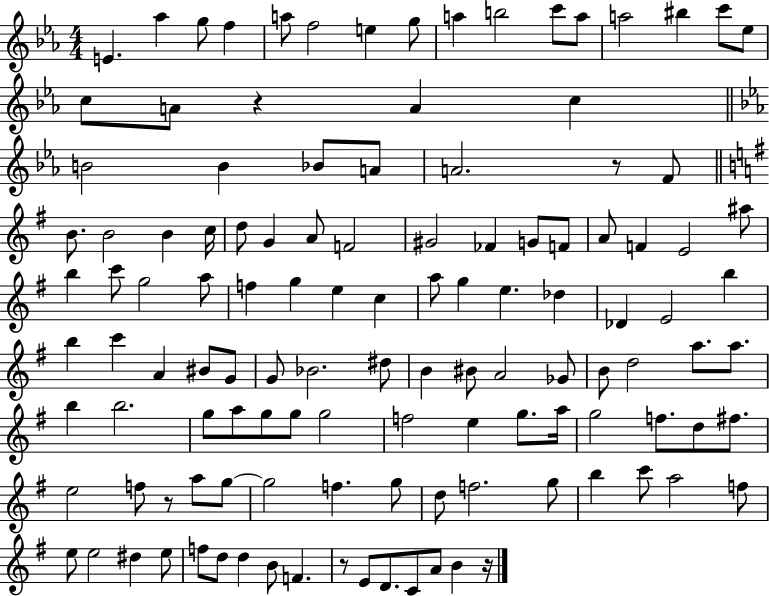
E4/q. Ab5/q G5/e F5/q A5/e F5/h E5/q G5/e A5/q B5/h C6/e A5/e A5/h B#5/q C6/e Eb5/e C5/e A4/e R/q A4/q C5/q B4/h B4/q Bb4/e A4/e A4/h. R/e F4/e B4/e. B4/h B4/q C5/s D5/e G4/q A4/e F4/h G#4/h Fb4/q G4/e F4/e A4/e F4/q E4/h A#5/e B5/q C6/e G5/h A5/e F5/q G5/q E5/q C5/q A5/e G5/q E5/q. Db5/q Db4/q E4/h B5/q B5/q C6/q A4/q B#4/e G4/e G4/e Bb4/h. D#5/e B4/q B#4/e A4/h Gb4/e B4/e D5/h A5/e. A5/e. B5/q B5/h. G5/e A5/e G5/e G5/e G5/h F5/h E5/q G5/e. A5/s G5/h F5/e. D5/e F#5/e. E5/h F5/e R/e A5/e G5/e G5/h F5/q. G5/e D5/e F5/h. G5/e B5/q C6/e A5/h F5/e E5/e E5/h D#5/q E5/e F5/e D5/e D5/q B4/e F4/q. R/e E4/e D4/e. C4/e A4/e B4/q R/s